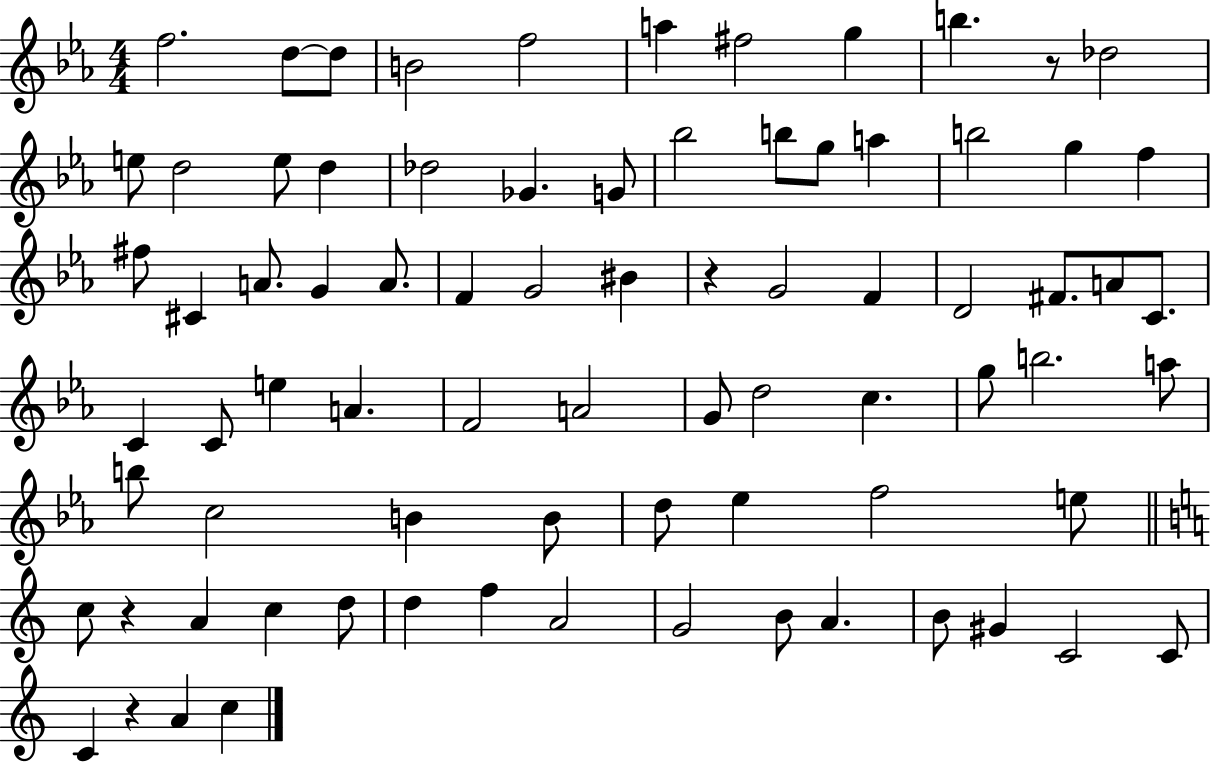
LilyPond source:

{
  \clef treble
  \numericTimeSignature
  \time 4/4
  \key ees \major
  f''2. d''8~ d''8 | b'2 f''2 | a''4 fis''2 g''4 | b''4. r8 des''2 | \break e''8 d''2 e''8 d''4 | des''2 ges'4. g'8 | bes''2 b''8 g''8 a''4 | b''2 g''4 f''4 | \break fis''8 cis'4 a'8. g'4 a'8. | f'4 g'2 bis'4 | r4 g'2 f'4 | d'2 fis'8. a'8 c'8. | \break c'4 c'8 e''4 a'4. | f'2 a'2 | g'8 d''2 c''4. | g''8 b''2. a''8 | \break b''8 c''2 b'4 b'8 | d''8 ees''4 f''2 e''8 | \bar "||" \break \key a \minor c''8 r4 a'4 c''4 d''8 | d''4 f''4 a'2 | g'2 b'8 a'4. | b'8 gis'4 c'2 c'8 | \break c'4 r4 a'4 c''4 | \bar "|."
}